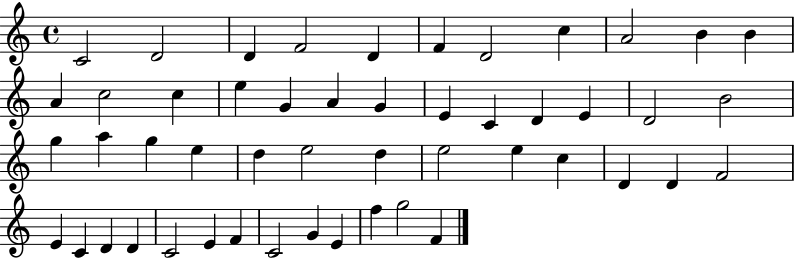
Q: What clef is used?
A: treble